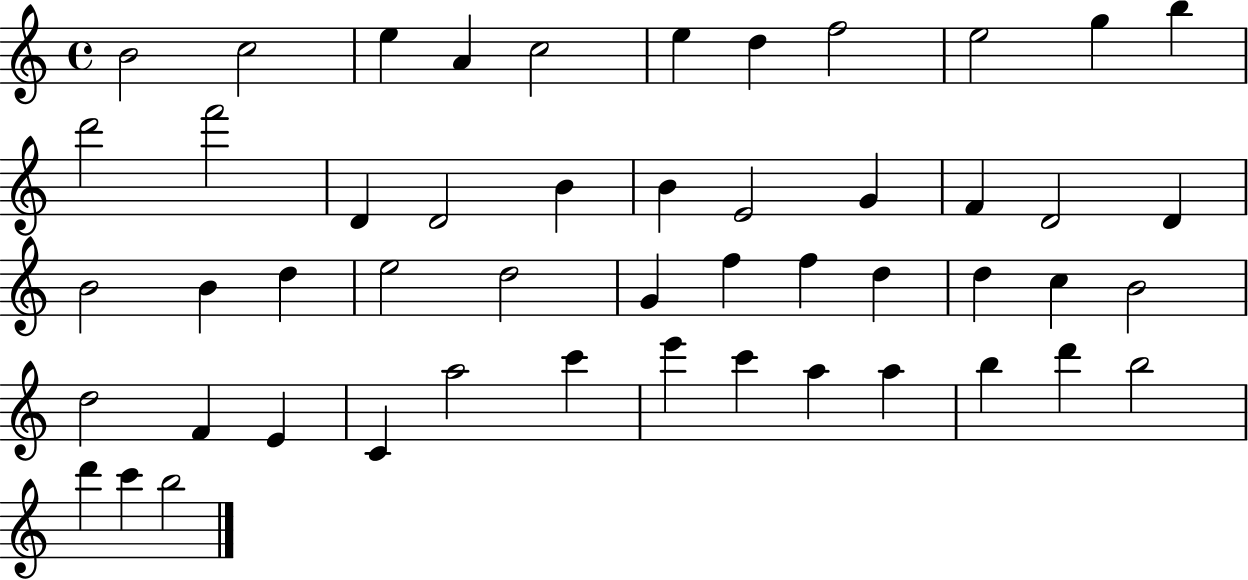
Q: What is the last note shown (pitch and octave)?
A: B5